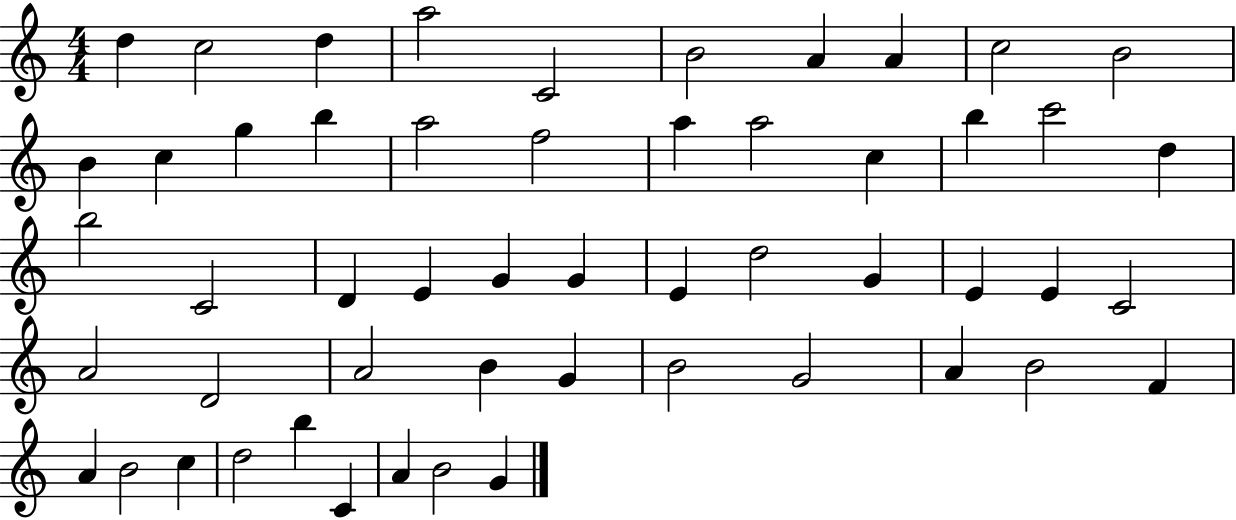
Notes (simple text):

D5/q C5/h D5/q A5/h C4/h B4/h A4/q A4/q C5/h B4/h B4/q C5/q G5/q B5/q A5/h F5/h A5/q A5/h C5/q B5/q C6/h D5/q B5/h C4/h D4/q E4/q G4/q G4/q E4/q D5/h G4/q E4/q E4/q C4/h A4/h D4/h A4/h B4/q G4/q B4/h G4/h A4/q B4/h F4/q A4/q B4/h C5/q D5/h B5/q C4/q A4/q B4/h G4/q